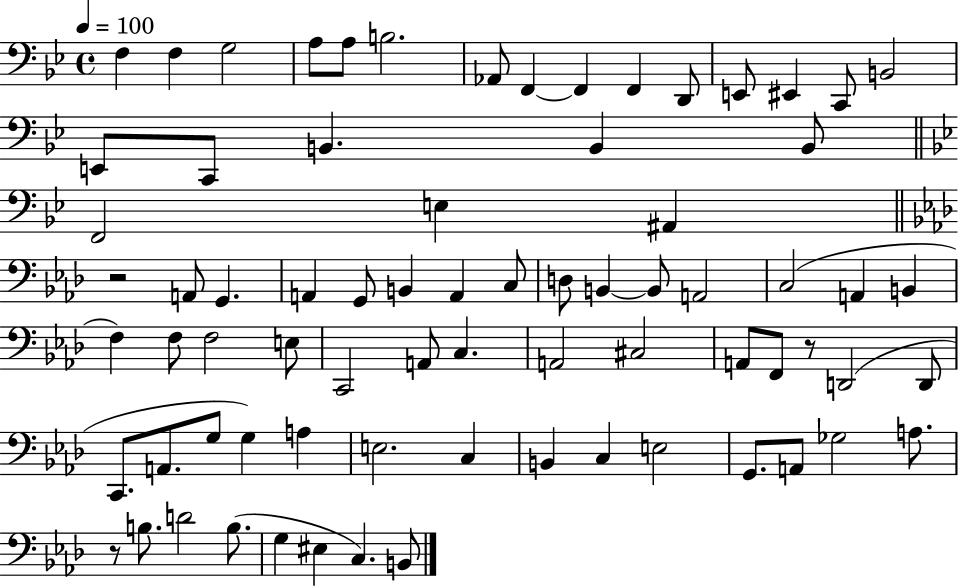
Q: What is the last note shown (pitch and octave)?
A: B2